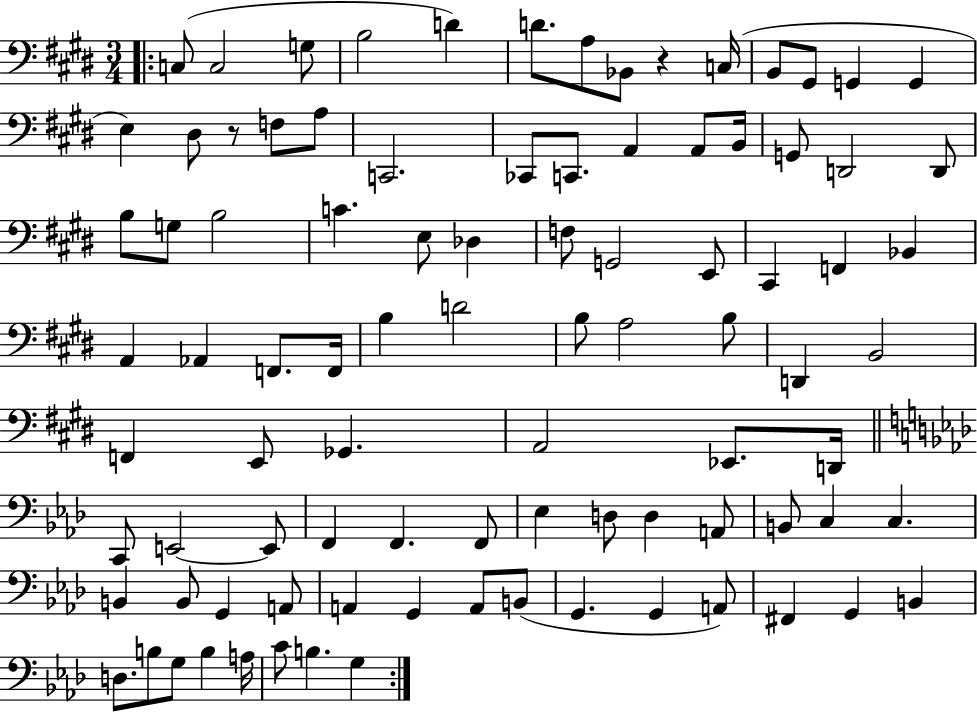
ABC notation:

X:1
T:
M:3/4
L:1/8
K:E clef=bass
|: (=C, =C,4 =G, | B,4 =D2) | =D3/2 A, _B,, z2 (=C,/2 | B,, G,, =G,,2 =G,,2 |
E,2) D, z =F, A, | =C,,6 | _C,, =C,,3/2 A,,2 A,, B,,/2 | =G,, =D,,4 =D,, |
B, =G, B,4 | =C3 E, _D,2 | =F, =G,,4 E,, | C,,2 =F,,2 _B,,2 |
A,,2 _A,,2 =F,,3/2 =F,,/2 | B,2 =D4 | B, A,4 B, | =D,,2 B,,4 |
=F,,2 E,, _G,,3 | A,,4 _E,,3/2 =D,,/2 ||
K:Fm clef=bass
C,, =E,,4- =E,, | F,,2 F,,3 F,, | E,2 =D, =D,2 =A,, | =B,, C,2 C,3 |
=B,,2 =B,, G,,2 =A,, | =A,,2 G,,2 =A,, (=B,, | G,,3 G,,2 =A,,) | ^F,,2 G,,2 =B,,2 |
=D,3/2 =B, G, =B,2 =A,/2 | C =B,3 G,2 :|